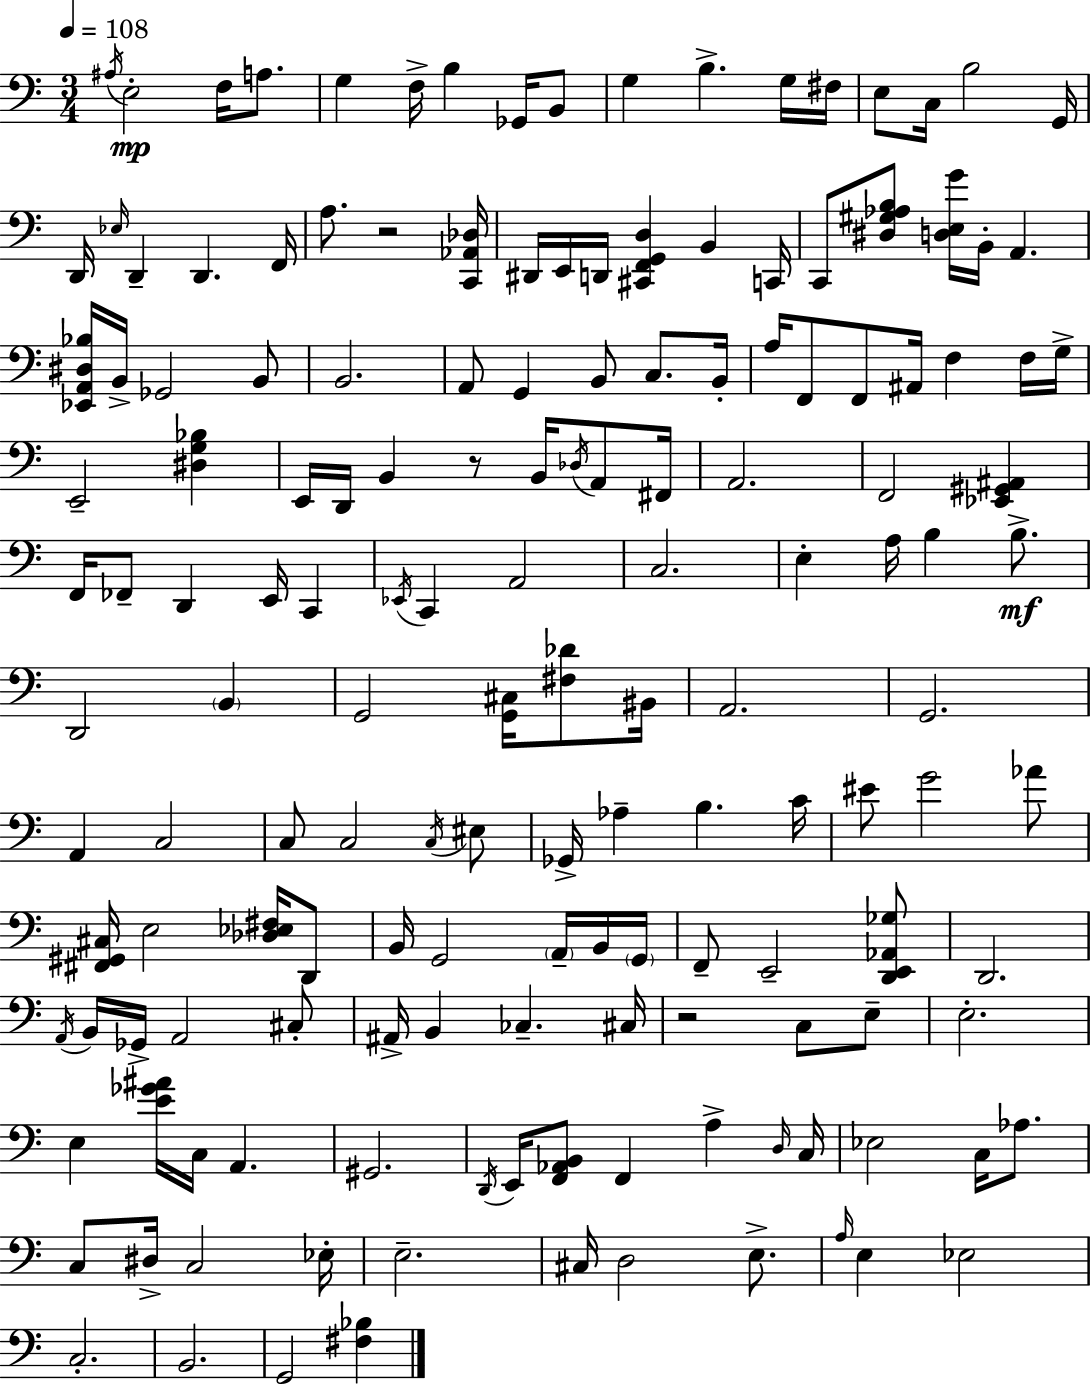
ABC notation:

X:1
T:
M:3/4
L:1/8
Q:1/4=108
K:Am clef=bass
{/^A,/2} !mp!.E,4 F,/2 =A,3/2 | G,2 !accent!F,/2 B,2 _G,,/2 B,, | G,2 !accent!B,3 G,/2 ^F,/2 | E, C,/2 B,4 G,,/2 |
D,,/2 {_E,/2} !tenuto!D,,2 D,,3 F,,/2 | A,3/2 z4 [C,,_A,,_D,]/2 | ^D,,/2 E,,/2 =D,,/2 [^C,,F,,G,,=D,]2 B,,2 =C,,/2 | C,, [^D,^G,_A,B,] [=D,E,=G]/2 .B,,/2 =A,,3 |
[_E,,A,,^D,_B,]/2 !accent!=B,,/2 _G,,4 =B,, | B,,6 | A,, G,,2 B,, C,3/2 .B,,/2 | A,/2 F,, F,, ^A,,/2 F,2 F,/2 !accent!G,/2 |
!tenuto!E,,4 [^D,G,_B,]2 | E,,/2 D,,/2 B,,2 z B,,/2 {/_D,/2} A,, ^F,,/2 | A,,6 | F,,4 [_E,,^G,,^A,,]2 |
F,,/2 !tenuto!_F,, D,,2 E,,/2 C,,2 | {/_E,,/2} C,,2 A,,4 | C,6 | .E,2 A,/2 B,2 !mf!!accent!B,3/2 |
D,,4 B,,2 | G,,4 [G,,^C,]/2 [^F,_D] ^B,,/2 | A,,6 | G,,6 |
A,,2 C,4 | C, C,4 {/C,/2} ^E, | !accent!_G,,/2 !tenuto!_A,2 B,3 C/2 | ^E G4 _A |
[^F,,^G,,^C,]/2 E,4 [_D,_E,^F,]/2 =D,, | B,,/2 G,,4 !tenuto!A,,/2 B,,/2 G,,/2 | !tenuto!F,, !tenuto!E,,4 [D,,E,,_A,,_G,] | D,,6 |
{/A,,/2} B,,/2 !accent!_G,,/2 A,,4 .^C, | !accent!^A,,/2 B,,2 !tenuto!_C,3 ^C,/2 | z4 C, !tenuto!E, | .E,6 |
E,2 [E_G^A]/2 C,/2 =A,,3 | ^G,,6 | {/D,,/2} E,,/2 [F,,_A,,B,,] F,,2 !accent!=A,2 {D,/2} C,/2 | _E,4 C,/2 _A,3/2 |
C, !accent!^D,/2 C,4 ._E,/2 | !tenuto!E,6 | ^C,/2 D,4 !accent!E,3/2 | {A,/2} E,2 _E,4 |
.C,6 | B,,6 | G,,4 [^F,_B,]2 |]